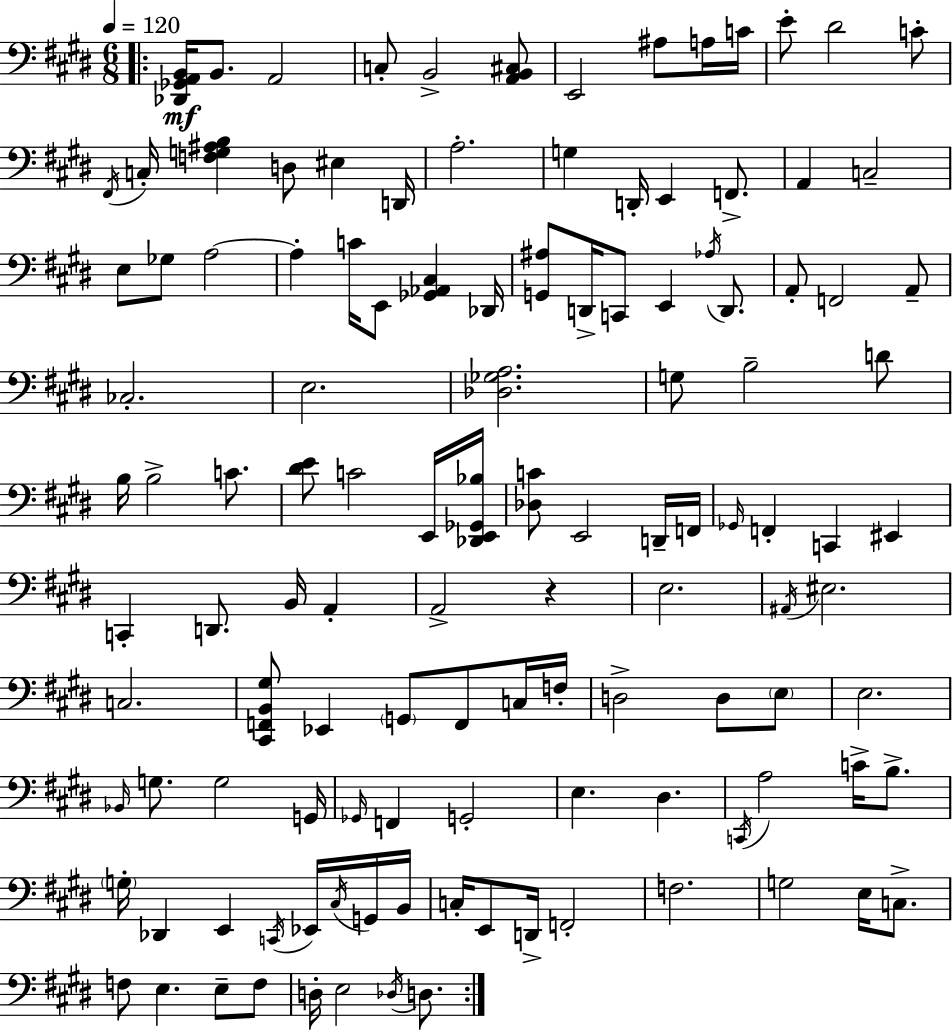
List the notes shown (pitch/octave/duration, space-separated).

[Db2,Gb2,A2,B2]/s B2/e. A2/h C3/e B2/h [A2,B2,C#3]/e E2/h A#3/e A3/s C4/s E4/e D#4/h C4/e {F#2/s} C3/s [F3,G3,A#3,B3]/q D3/e E#3/q D2/s A3/h. G3/q D2/s E2/q F2/e. A2/q C3/h E3/e Gb3/e A3/h A3/q C4/s E2/e [Gb2,Ab2,C#3]/q Db2/s [G2,A#3]/e D2/s C2/e E2/q {Ab3/s} D2/e. A2/e F2/h A2/e Cb3/h. E3/h. [Db3,Gb3,A3]/h. G3/e B3/h D4/e B3/s B3/h C4/e. [D#4,E4]/e C4/h E2/s [Db2,E2,Gb2,Bb3]/s [Db3,C4]/e E2/h D2/s F2/s {Gb2/s} F2/q C2/q E#2/q C2/q D2/e. B2/s A2/q A2/h R/q E3/h. {A#2/s} E#3/h. C3/h. [C#2,F2,B2,G#3]/e Eb2/q G2/e F2/e C3/s F3/s D3/h D3/e E3/e E3/h. {Bb2/s} G3/e. G3/h G2/s {Gb2/s} F2/q G2/h E3/q. D#3/q. {C2/s} A3/h C4/s B3/e. G3/s Db2/q E2/q {C2/s} Eb2/s {C#3/s} G2/s B2/s C3/s E2/e D2/s F2/h F3/h. G3/h E3/s C3/e. F3/e E3/q. E3/e F3/e D3/s E3/h {Db3/s} D3/e.